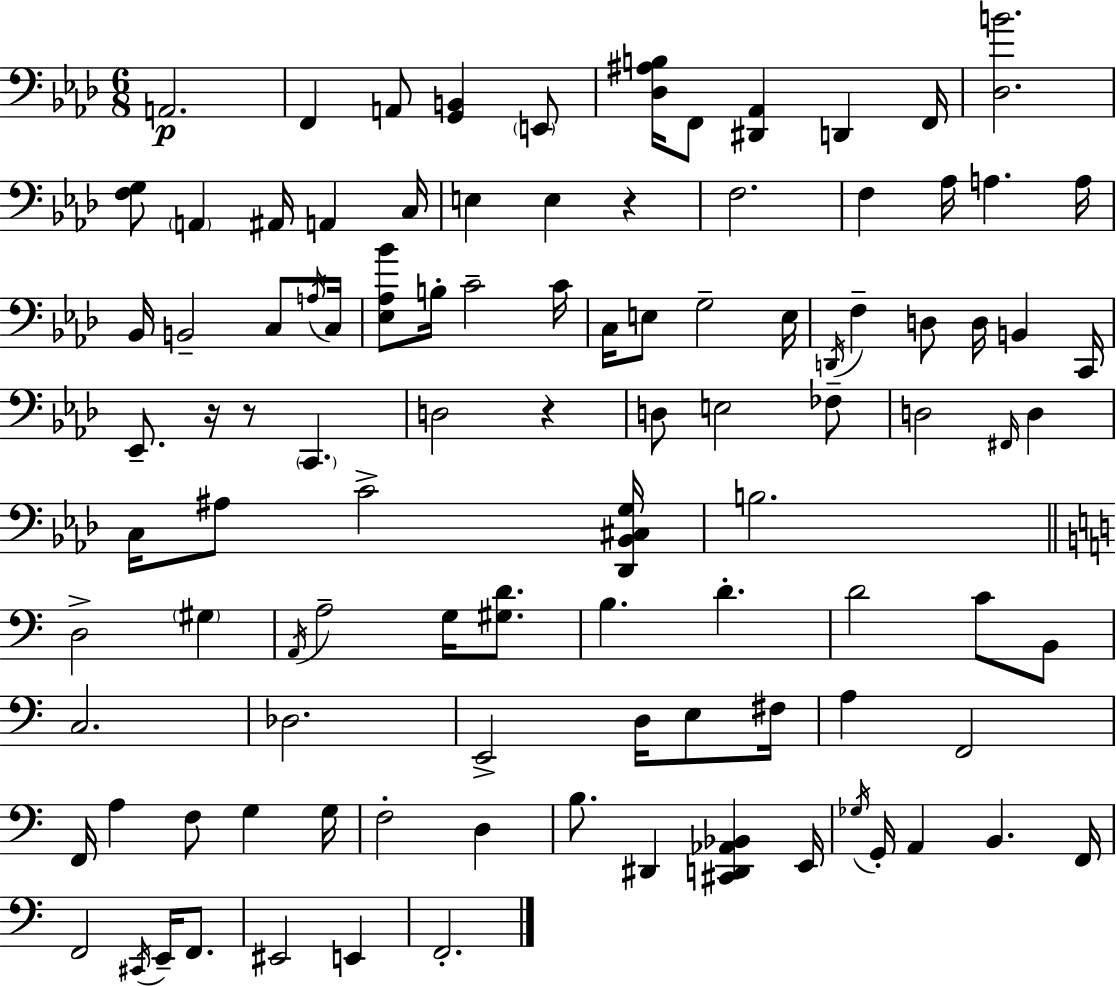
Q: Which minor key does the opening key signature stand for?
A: F minor